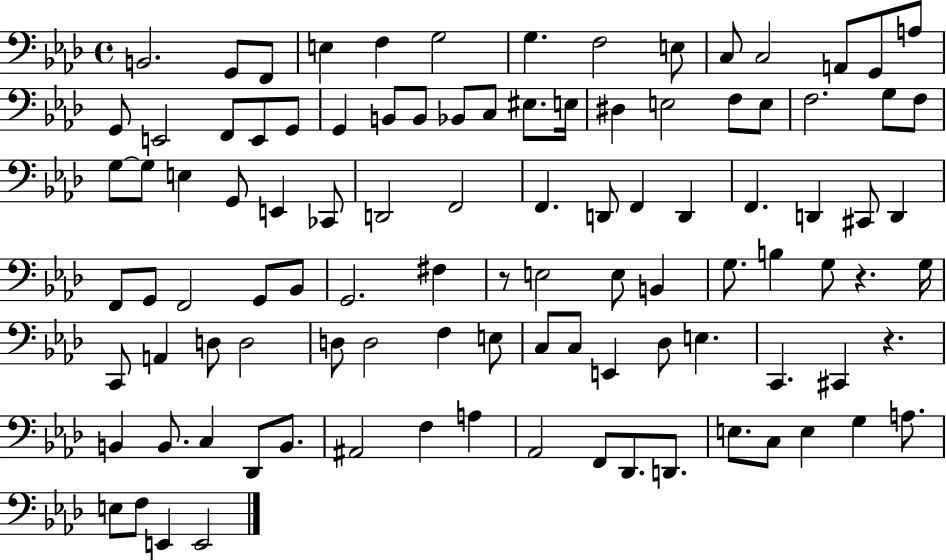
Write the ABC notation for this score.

X:1
T:
M:C
L:1/8
K:Ab clef=bass
=B,,6 G,, F,, | =E,2 F,2 G,4 | G,3 F,4 =E, | C, C,4 =A,, G,, =A, |
G,, =E,,4 F,, =E,, G,, | G,,2 =B,, =B,, _B,, C, ^E,3/2 =E,/2 | ^D,2 =E,4 F, =E, | F,6 G, F, |
G,- G, =E,2 G,, =E,,2 _C,, | =D,,4 F,,4 | F,,3 =D,, F,,2 =D,,2 | F,,3 =D,,2 ^C,, =D,,2 |
F,, G,, F,,4 G,, B,, | G,,6 ^F,2 | z =E,4 =E, =B,,2 | G,3/2 =B,2 G, z3 G,/2 |
C,, =A,,2 =D, =D,4 | =D, =D,4 F,2 =E, | C, C, =E,,2 D, =E,3 | C,,3 ^C,,2 z3 |
=B,,2 =B,,3/2 C,2 D,, =B,,3/2 | ^A,,4 F,2 =A,2 | A,,4 F,, D,,3/2 =D,,3/2 | =E,3/2 C, =E,2 G,2 =A,3/2 |
=E, F, =E,,2 =E,,4 |]